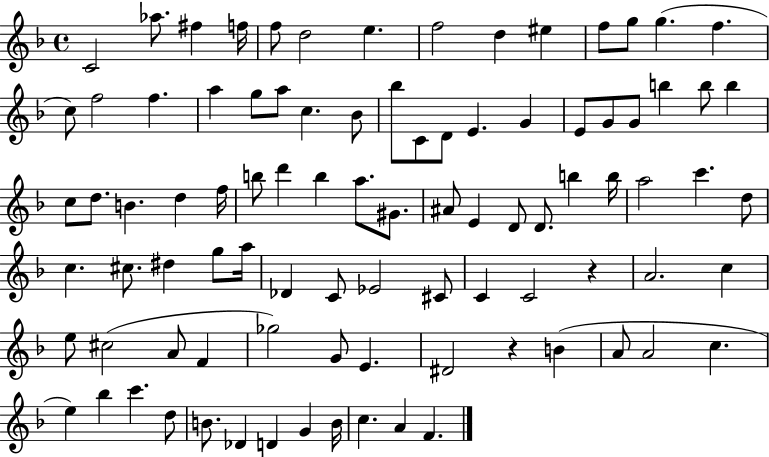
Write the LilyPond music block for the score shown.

{
  \clef treble
  \time 4/4
  \defaultTimeSignature
  \key f \major
  c'2 aes''8. fis''4 f''16 | f''8 d''2 e''4. | f''2 d''4 eis''4 | f''8 g''8 g''4.( f''4. | \break c''8) f''2 f''4. | a''4 g''8 a''8 c''4. bes'8 | bes''8 c'8 d'8 e'4. g'4 | e'8 g'8 g'8 b''4 b''8 b''4 | \break c''8 d''8. b'4. d''4 f''16 | b''8 d'''4 b''4 a''8. gis'8. | ais'8 e'4 d'8 d'8. b''4 b''16 | a''2 c'''4. d''8 | \break c''4. cis''8. dis''4 g''8 a''16 | des'4 c'8 ees'2 cis'8 | c'4 c'2 r4 | a'2. c''4 | \break e''8 cis''2( a'8 f'4 | ges''2) g'8 e'4. | dis'2 r4 b'4( | a'8 a'2 c''4. | \break e''4) bes''4 c'''4. d''8 | b'8. des'4 d'4 g'4 b'16 | c''4. a'4 f'4. | \bar "|."
}